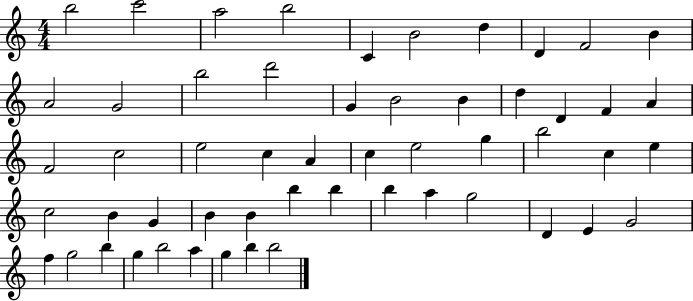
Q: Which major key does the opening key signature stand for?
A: C major